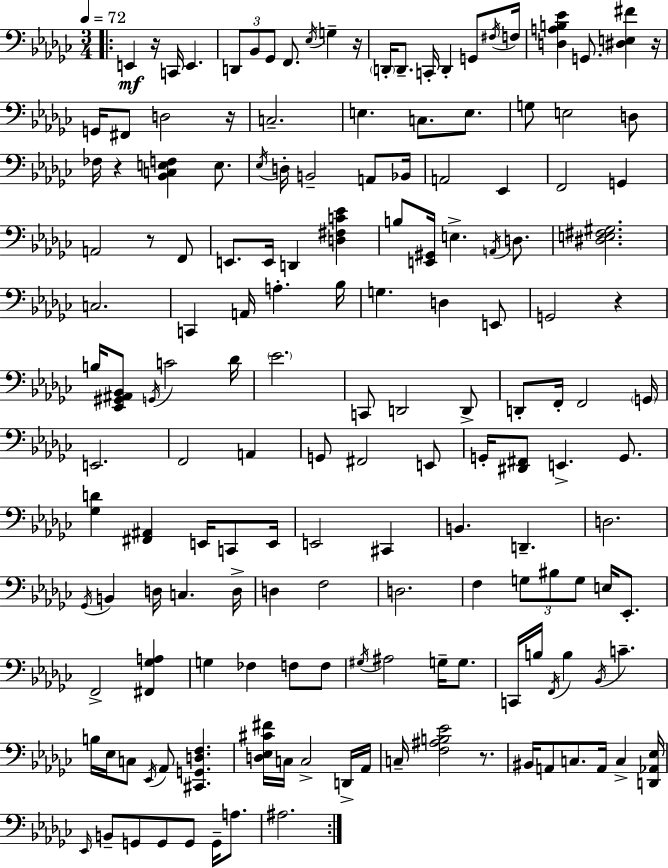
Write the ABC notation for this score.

X:1
T:
M:3/4
L:1/8
Q:1/4=72
K:Ebm clef=bass
|: !mf!=E,,2 z/2 =C,,/2 =E,,3 | (3=D,, B,, G,, F,,3/2 {/E,/2} !tenuto!=G,2 z/2 | .=D,,/2 !tenuto!=D,,3/2 .=C,,/2 .=D,,2 =G,, {/^F,/2} =F,/2 | [=D,=A,=B,E]2 =G,,3/2 [^D,=E,^F]2 z/2 |
=G,,/2 ^F,, =D,4 z/2 | !tenuto!=C,6 | =E,3 =C,3/2 =E,3/2 | =G, =E,4 =D, |
_F,/2 z2 [B,,=C,=E,=F,]2 =E,3/2 | {/E,/2} .=D,/2 !tenuto!=B,,4 =A,, _B,,/2 | =A,,4 E,,2 | F,,4 =G,,2 |
=A,,4 z F,, | =E,,3/2 =E,,/2 =D,,2 [=D,^F,=C_E]2 | =B, [=E,,^G,,]/2 !accent!=E,3 {/=A,,/2} =D,3/2 | [^D,=E,^F,^G,]6 |
=C,6 | =C,,2 =A,,/2 .=A,3 B,/2 | =G,3 =D,2 =E,, | =G,,4 z2 |
=B,/2 [E,,^G,,^A,,_B,,] {/=G,,/2} =C4 D/2 | E6 | =C,, =D,,4 !accent!=D,, | .=D,, .F,,/2 F,,4 =G,,/2 |
=E,,6 | F,,4 =A,,2 | =G,, ^F,,4 =E,, | .=G,,/2 [^D,,^F,,] !accent!=E,,3 =G,,3/2 |
[G,=D]2 [^F,,^A,,]2 =E,,/2 =C,, =E,,/2 | =E,,4 ^C,,2 | =B,,3 !tenuto!=D,,3 | =D,6 |
{/G,,/2} =B,,2 =D,/2 =C,3 !accent!=D,/2 | =D,2 F,4 | =D,6 | F,2 (3=G, ^B, =G, =E,/2 ._E,,3/2 |
!accent!F,,4 [^F,,G,=A,]2 | =G,2 _F,2 =F, =F, | {/^G,/2} ^A,4 !tenuto!=G,/2 =G,3/2 | =C,,/2 =B,/2 {/F,,/2} =B,2 {/_B,,/2} !tenuto!=C3 |
=B,/2 E,/2 =C, {/E,,/2} A,, [^C,,=G,,=D,F,]3 | [=D,E,^C^F]/2 =C,/2 !accent!=C,4 !accent!=D,,/2 A,,/2 | !tenuto!=C,/2 [F,^A,=B,E]4 z3/2 | ^B,,/2 =A,, =C,3/2 =A,,/2 !accent!=C,2 [=D,,_A,,E,]/2 |
{E,,/2} !tenuto!=B,, =G,, =G,, =G,, !tenuto!=G,,/2 =A,3/2 | ^A,6 :|